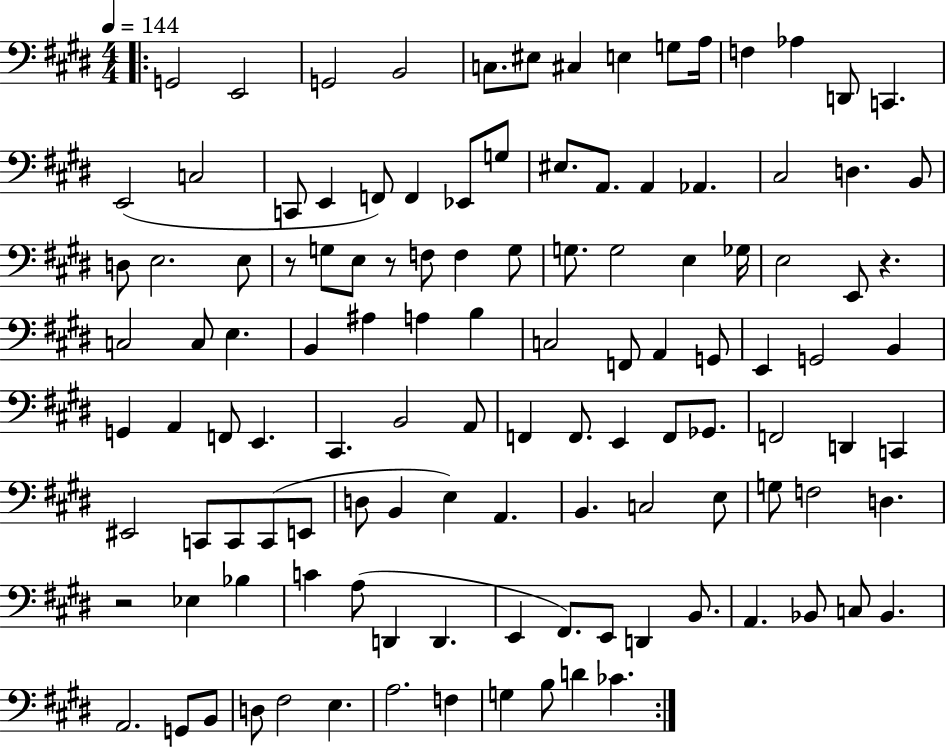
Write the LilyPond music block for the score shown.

{
  \clef bass
  \numericTimeSignature
  \time 4/4
  \key e \major
  \tempo 4 = 144
  \repeat volta 2 { \bar ".|:" g,2 e,2 | g,2 b,2 | c8. eis8 cis4 e4 g8 a16 | f4 aes4 d,8 c,4. | \break e,2( c2 | c,8 e,4 f,8) f,4 ees,8 g8 | eis8. a,8. a,4 aes,4. | cis2 d4. b,8 | \break d8 e2. e8 | r8 g8 e8 r8 f8 f4 g8 | g8. g2 e4 ges16 | e2 e,8 r4. | \break c2 c8 e4. | b,4 ais4 a4 b4 | c2 f,8 a,4 g,8 | e,4 g,2 b,4 | \break g,4 a,4 f,8 e,4. | cis,4. b,2 a,8 | f,4 f,8. e,4 f,8 ges,8. | f,2 d,4 c,4 | \break eis,2 c,8 c,8 c,8( e,8 | d8 b,4 e4) a,4. | b,4. c2 e8 | g8 f2 d4. | \break r2 ees4 bes4 | c'4 a8( d,4 d,4. | e,4 fis,8.) e,8 d,4 b,8. | a,4. bes,8 c8 bes,4. | \break a,2. g,8 b,8 | d8 fis2 e4. | a2. f4 | g4 b8 d'4 ces'4. | \break }
}